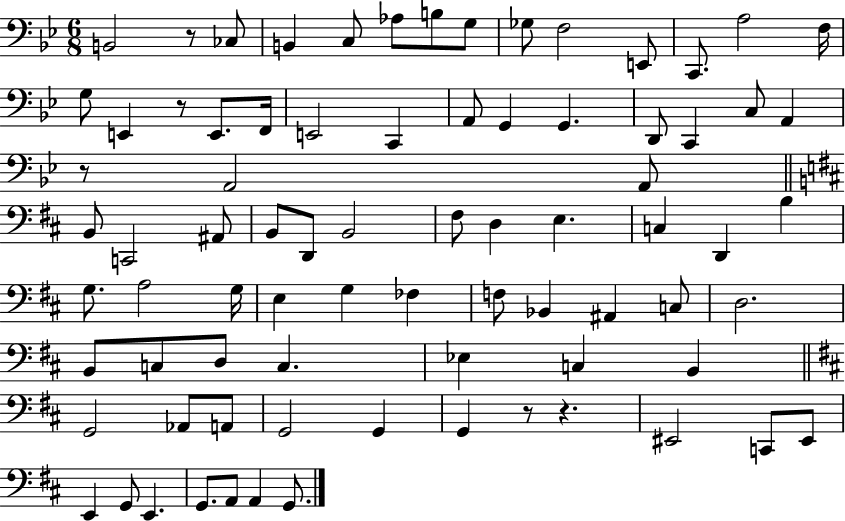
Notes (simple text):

B2/h R/e Cb3/e B2/q C3/e Ab3/e B3/e G3/e Gb3/e F3/h E2/e C2/e. A3/h F3/s G3/e E2/q R/e E2/e. F2/s E2/h C2/q A2/e G2/q G2/q. D2/e C2/q C3/e A2/q R/e A2/h A2/e B2/e C2/h A#2/e B2/e D2/e B2/h F#3/e D3/q E3/q. C3/q D2/q B3/q G3/e. A3/h G3/s E3/q G3/q Fb3/q F3/e Bb2/q A#2/q C3/e D3/h. B2/e C3/e D3/e C3/q. Eb3/q C3/q B2/q G2/h Ab2/e A2/e G2/h G2/q G2/q R/e R/q. E#2/h C2/e E#2/e E2/q G2/e E2/q. G2/e. A2/e A2/q G2/e.